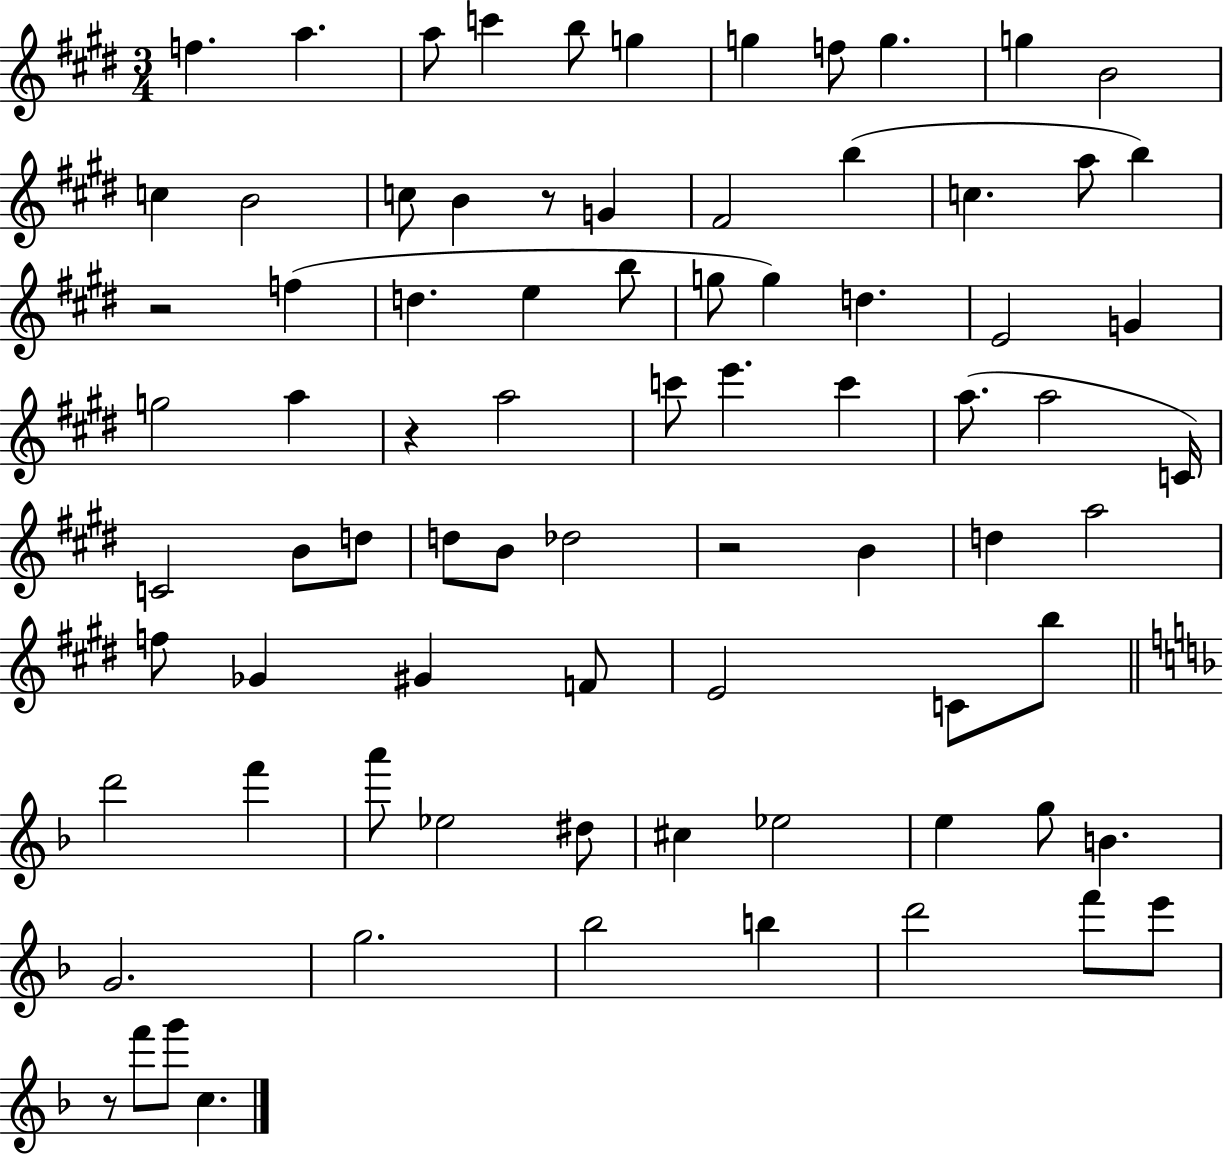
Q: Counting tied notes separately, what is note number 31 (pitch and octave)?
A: G5